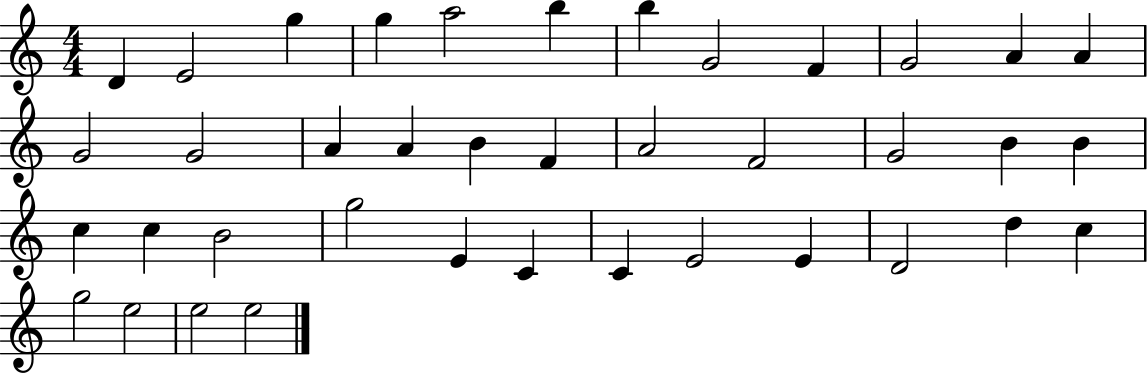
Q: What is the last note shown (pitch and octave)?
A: E5